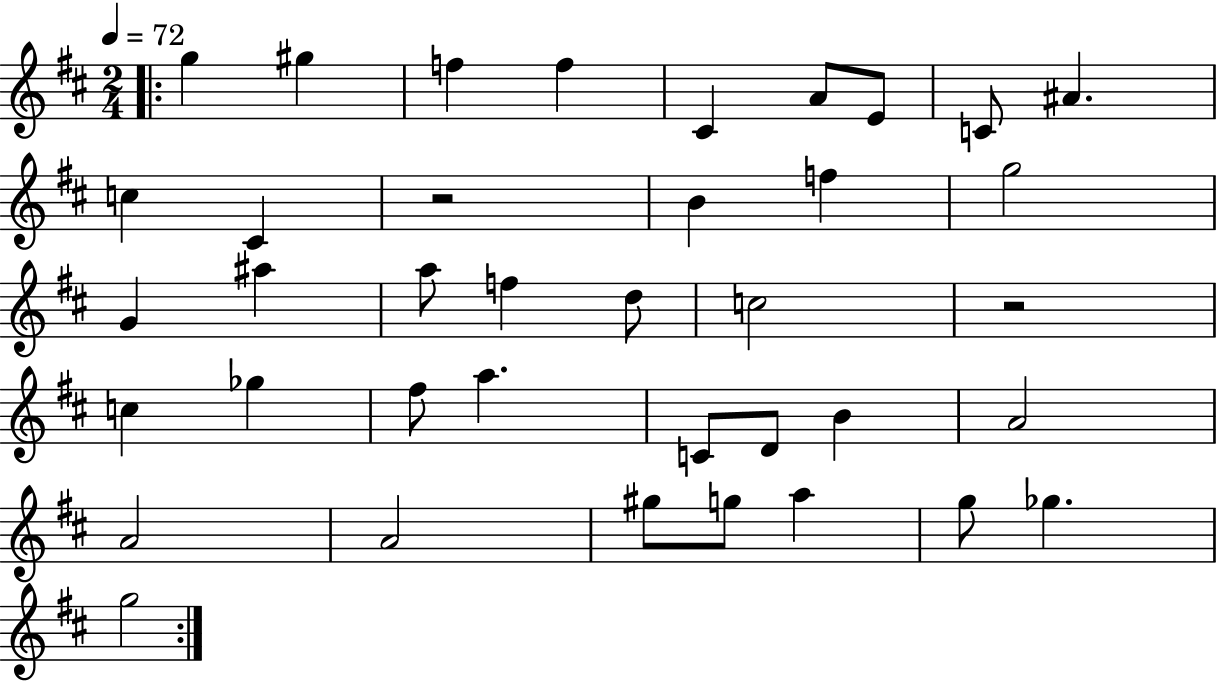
X:1
T:
M:2/4
L:1/8
Q:1/4=72
K:D
|: g2 ^g2 | =f2 =f2 | C2 A E | =C ^A3 |
=c2 ^C2 | z4 | B2 =f2 | g4 |
G2 ^a2 | a =f2 d | =c4 | z4 |
=c2 _g2 | f a3 | =C D B2 | A4 |
A4 | A4 | ^g =g a2 | g _g3 |
g4 :|